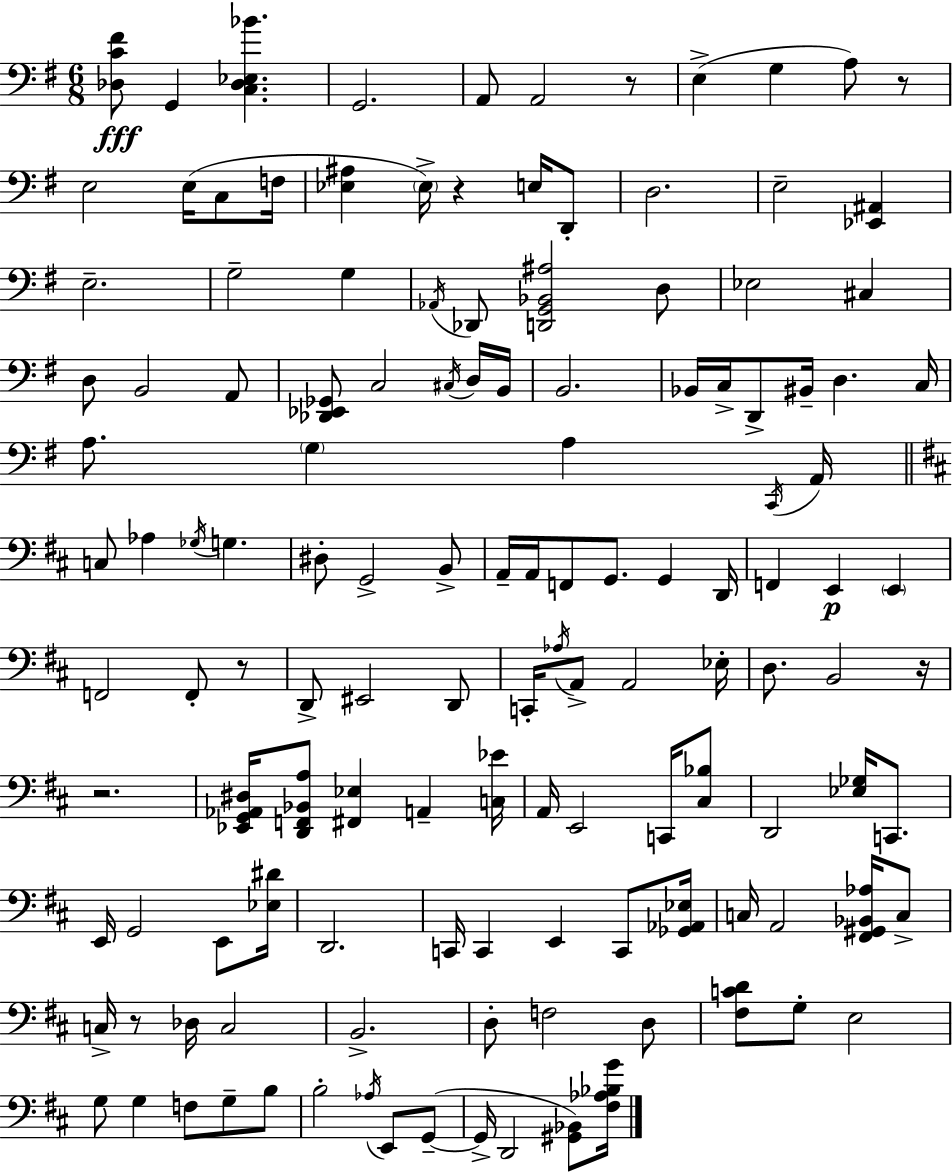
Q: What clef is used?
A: bass